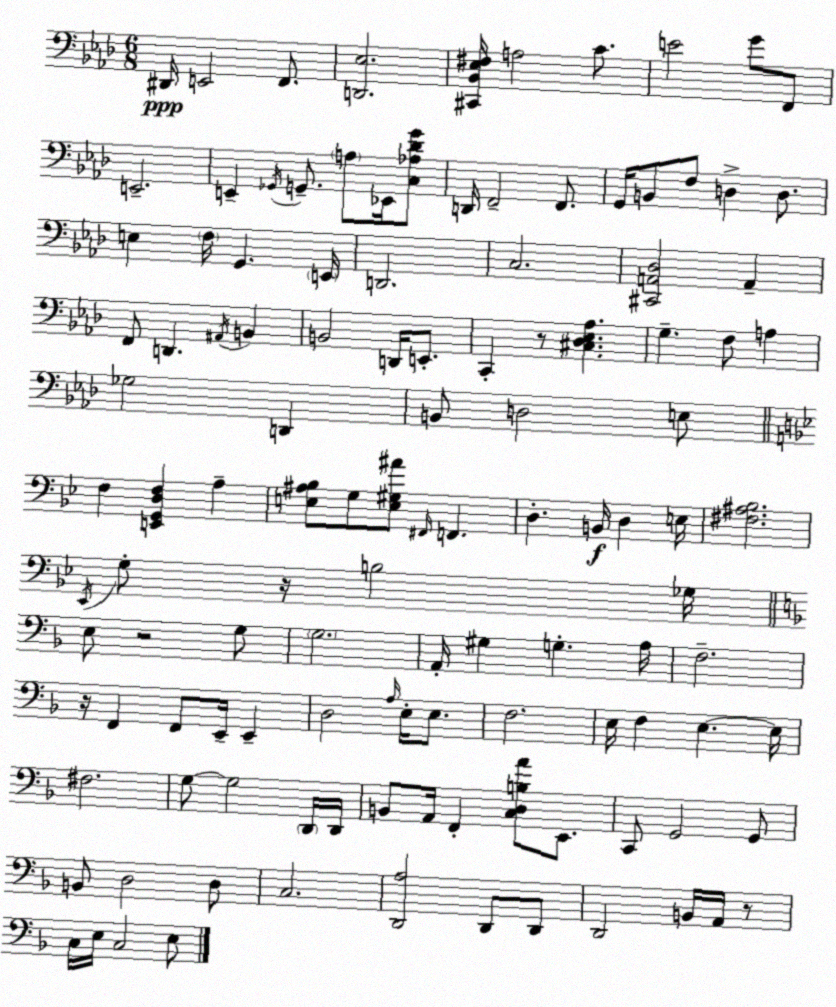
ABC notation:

X:1
T:
M:6/8
L:1/8
K:Fm clef=bass
!ppp!^D,,/2 =E,,4 F,,3/2 | [=D,,E,]6 | [^C,,B,,E,^F,]/2 =A,4 =C3/2 | =E4 G F,, |
!tenuto!=E,,6 | !tenuto!=E,,2 {/_G,,/2} !tenuto!=G,,3/2 =A, _E,,/2 [C,_A,D=G] | =D,,/2 !tenuto!F,,4 F,,3/2 | G,,/2 =B,, F, !accent!=D,2 =D,3/2 |
=E,2 F,/2 G,,3 =E,,/2 | =D,,6 | C,6 | [^C,,=A,,D,]4 !tenuto!=A,,2 |
F,, =D,,3 {/^A,,/2} =B,,2 | =B,,4 =D,,/2 .=E,,3/2 | .C,,2 z [^C,D,E,A,]3 | !tenuto!G,3 F, =A,2 |
_G,4 =D,,2 | =B,, =D,4 =E, ||
K:Bb clef=bass
F,2 [=E,,G,,D,F,]2 !tenuto!A,2 | [=E,^A,B,] G, [=E,^G,^A] {^F,,/2} =F,,3 | .D,3 !f!=B,,/2 D,2 =E,/2 | [^F,^A,B,]6 |
{/E,,/2} .G, z/2 =B,4 _G,/2 ||
K:F clef=bass
E, z4 G, | G,6 | .A,,/2 ^G,2 .=G,3 A,/2 | !tenuto!F,6 |
z/2 F,,2 F,, !tenuto!E,,/2 !tenuto!E,,2 | D,4 {A,/2} .E,/2 E,3/2 | F,6 | E,/2 F,2 E,3- E,/2 |
^F,6 | G,- G,4 D,,/2 D,,/2 | =B,, A,,/2 .F,,2 [C,D,=B,A] E,,3/2 | C,, G,,4 G,, |
=B,, D,4 D, | C,6 | [D,,A,]4 D,, D,, | D,,4 =B,,/2 A,,/2 z |
C,/2 E,/2 C,4 E, |]